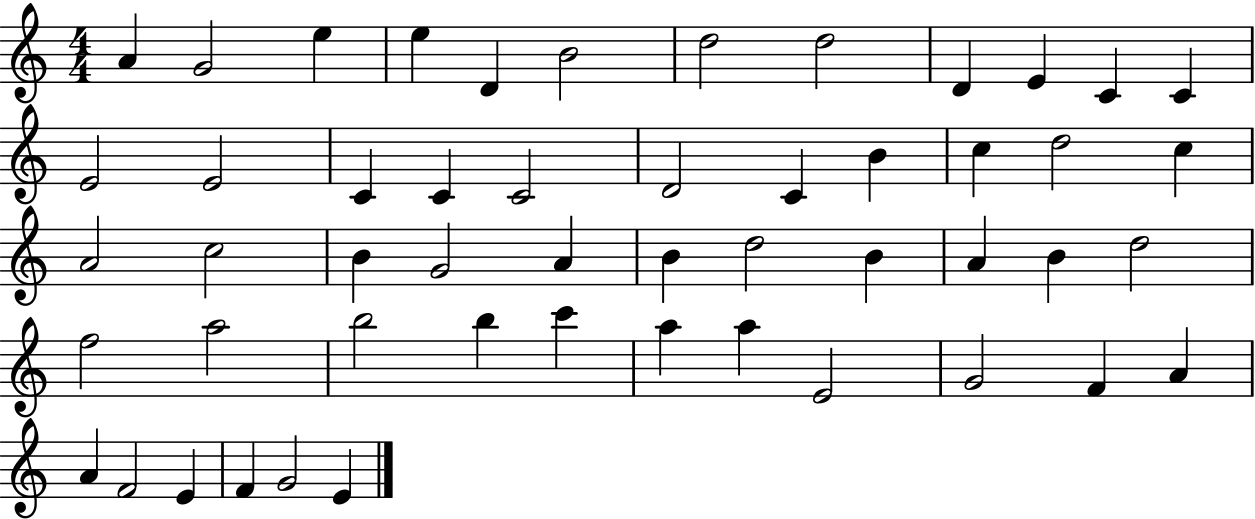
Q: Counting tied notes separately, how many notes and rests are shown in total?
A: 51